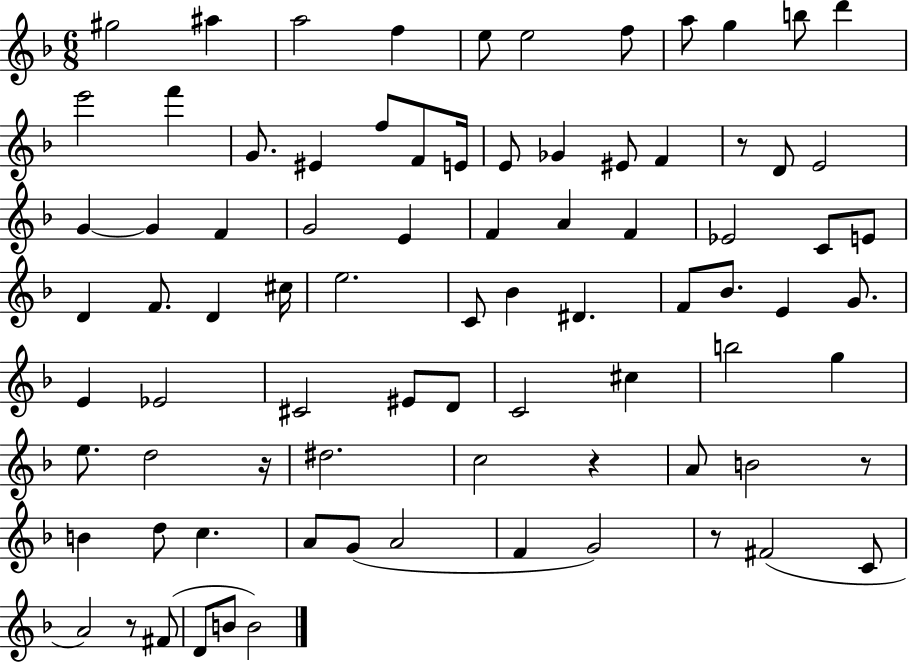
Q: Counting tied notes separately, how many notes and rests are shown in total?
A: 83